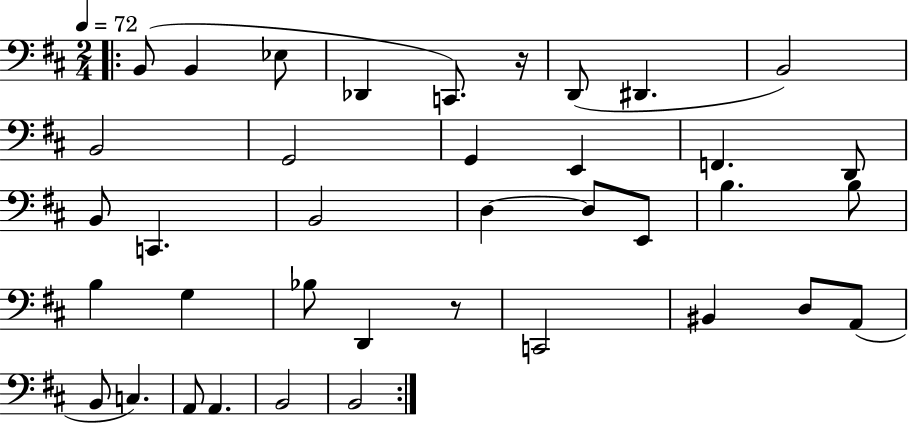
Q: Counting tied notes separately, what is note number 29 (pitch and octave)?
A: D3